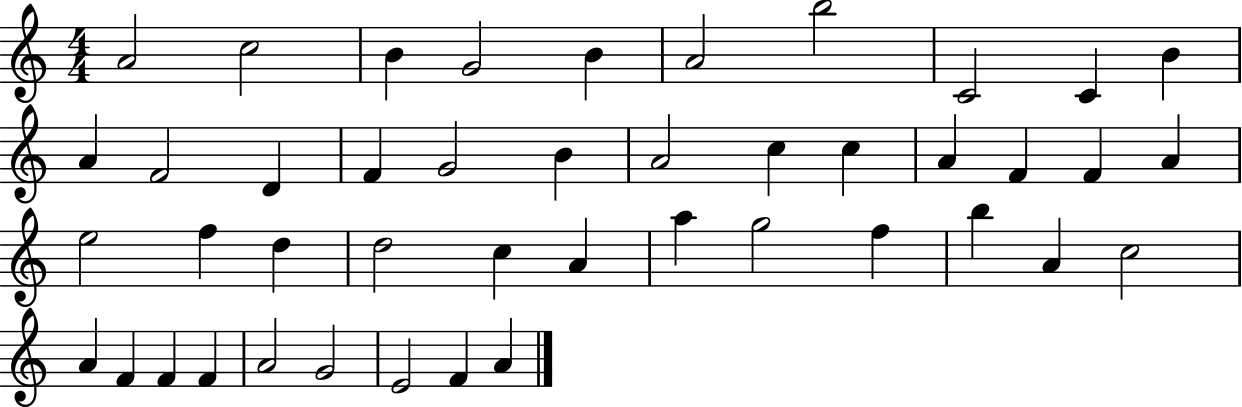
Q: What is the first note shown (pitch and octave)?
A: A4